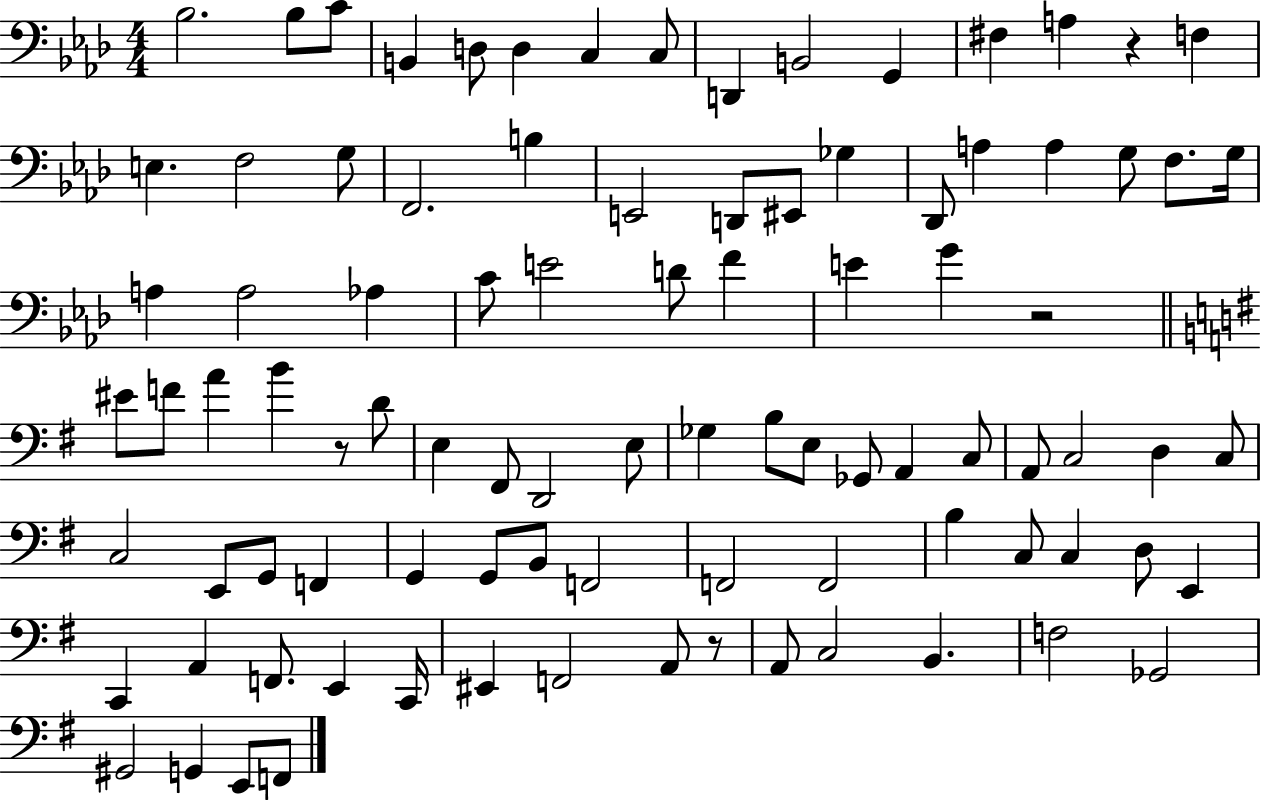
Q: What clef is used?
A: bass